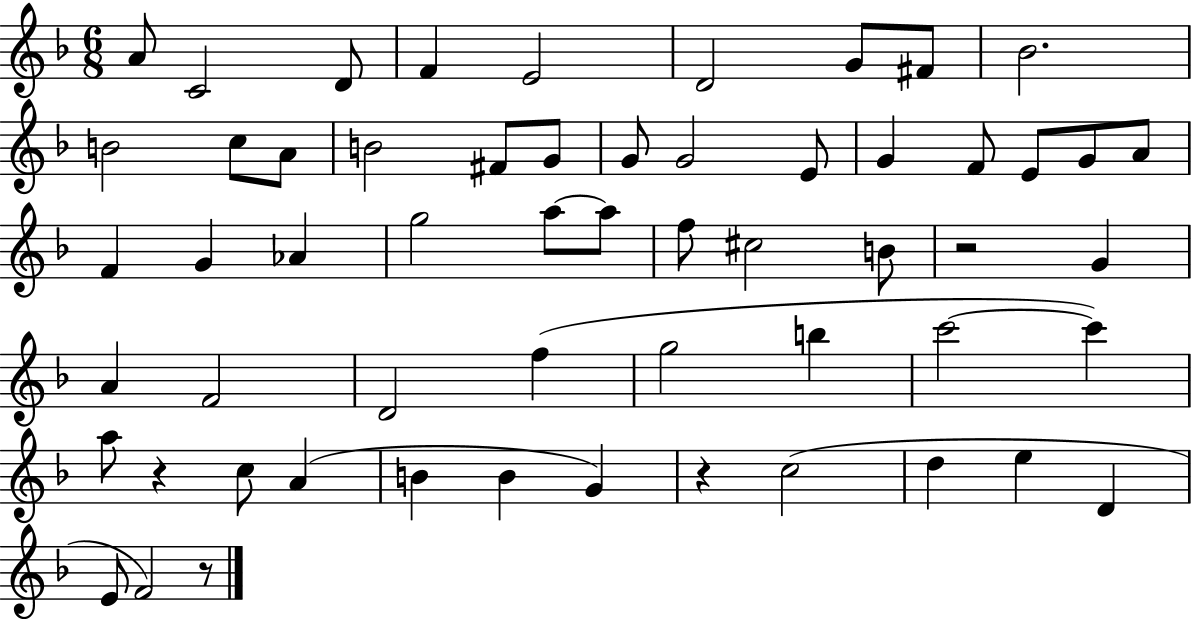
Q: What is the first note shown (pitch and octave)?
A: A4